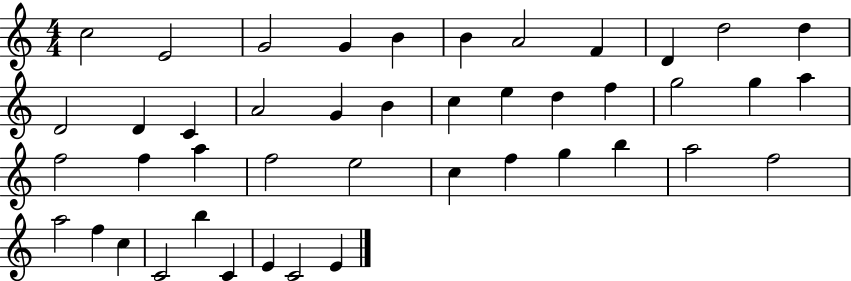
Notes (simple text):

C5/h E4/h G4/h G4/q B4/q B4/q A4/h F4/q D4/q D5/h D5/q D4/h D4/q C4/q A4/h G4/q B4/q C5/q E5/q D5/q F5/q G5/h G5/q A5/q F5/h F5/q A5/q F5/h E5/h C5/q F5/q G5/q B5/q A5/h F5/h A5/h F5/q C5/q C4/h B5/q C4/q E4/q C4/h E4/q